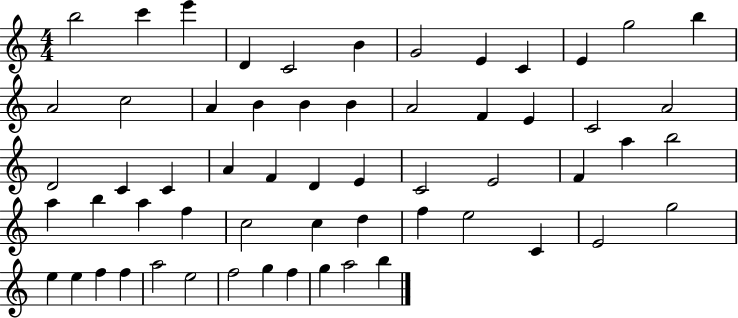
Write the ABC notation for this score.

X:1
T:
M:4/4
L:1/8
K:C
b4 c'2 e'2 | D2 C4 B2 | G4 E2 C2 | E2 g4 b2 |
A4 c4 | A2 B2 B2 B2 | A4 F2 E2 | C4 A4 |
D4 C2 C2 | A2 F2 D2 E2 | C4 E4 | F2 a2 b4 |
a2 b2 a2 f2 | c4 c2 d2 | f2 e4 C2 | E4 g4 |
e2 e2 f2 f2 | a4 e4 | f4 g2 f2 | g2 a4 b2 |]